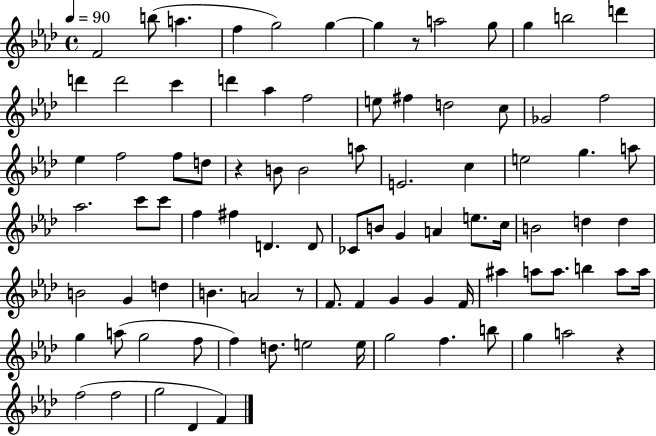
{
  \clef treble
  \time 4/4
  \defaultTimeSignature
  \key aes \major
  \tempo 4 = 90
  f'2 b''8( a''4. | f''4 g''2) g''4~ | g''4 r8 a''2 g''8 | g''4 b''2 d'''4 | \break d'''4 d'''2 c'''4 | d'''4 aes''4 f''2 | e''8 fis''4 d''2 c''8 | ges'2 f''2 | \break ees''4 f''2 f''8 d''8 | r4 b'8 b'2 a''8 | e'2. c''4 | e''2 g''4. a''8 | \break aes''2. c'''8 c'''8 | f''4 fis''4 d'4. d'8 | ces'8 b'8 g'4 a'4 e''8. c''16 | b'2 d''4 d''4 | \break b'2 g'4 d''4 | b'4. a'2 r8 | f'8. f'4 g'4 g'4 f'16 | ais''4 a''8 a''8. b''4 a''8 a''16 | \break g''4 a''8( g''2 f''8 | f''4) d''8. e''2 e''16 | g''2 f''4. b''8 | g''4 a''2 r4 | \break f''2( f''2 | g''2 des'4 f'4) | \bar "|."
}